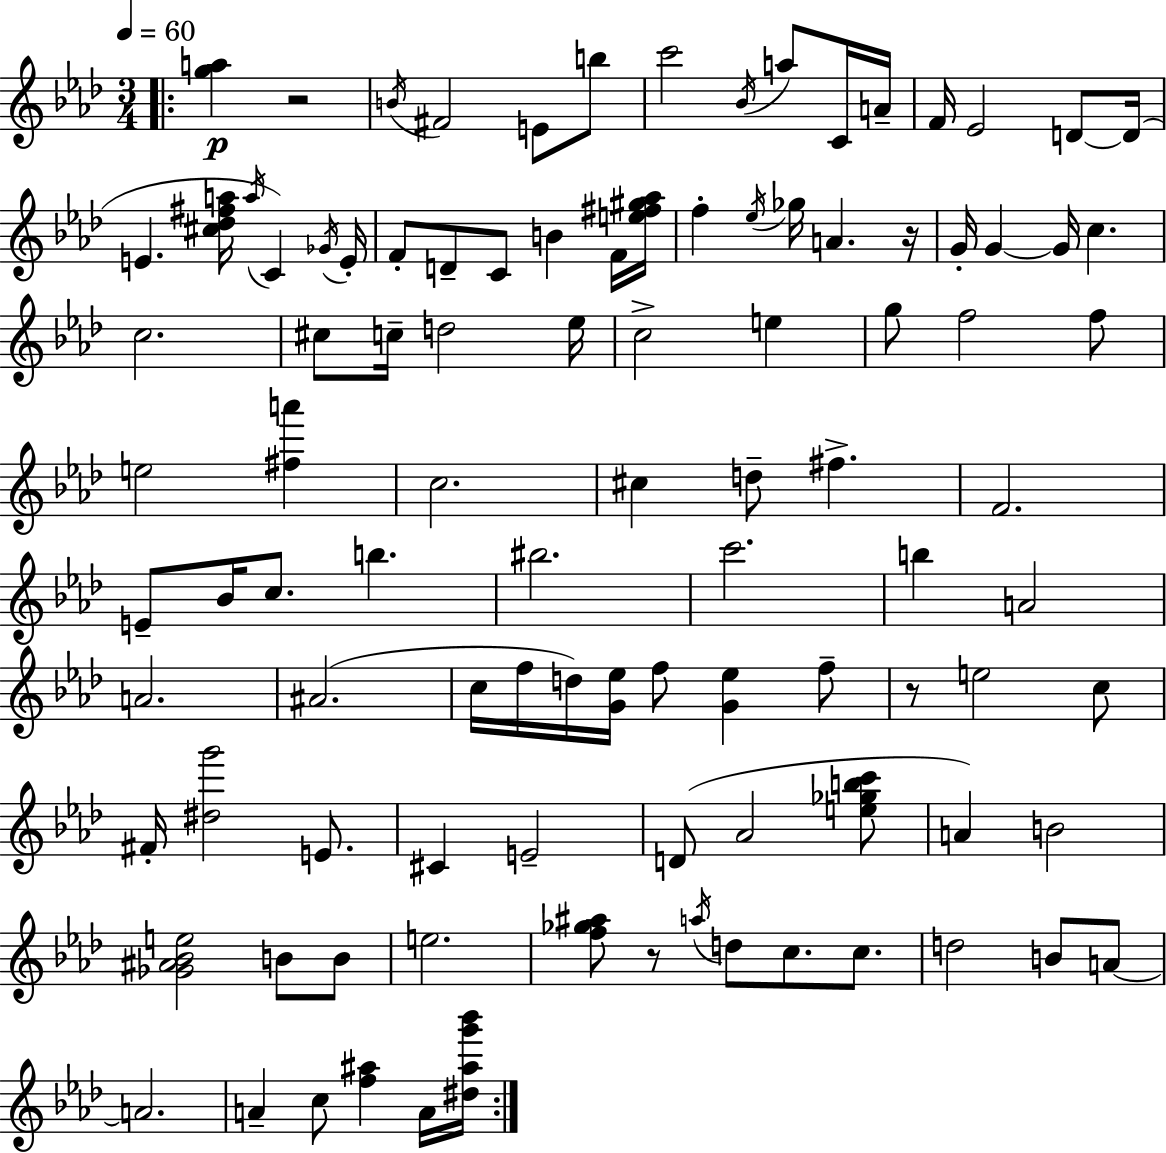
[G5,A5]/q R/h {B4/s} F#4/h E4/e B5/e C6/h {Bb4/s} A5/e C4/s A4/s F4/s Eb4/h D4/e D4/s E4/q. [C#5,Db5,F#5,A5]/s {A5/s} C4/q {Gb4/s} E4/s F4/e D4/e C4/e B4/q F4/s [E5,F#5,G#5,Ab5]/s F5/q {Eb5/s} Gb5/s A4/q. R/s G4/s G4/q G4/s C5/q. C5/h. C#5/e C5/s D5/h Eb5/s C5/h E5/q G5/e F5/h F5/e E5/h [F#5,A6]/q C5/h. C#5/q D5/e F#5/q. F4/h. E4/e Bb4/s C5/e. B5/q. B#5/h. C6/h. B5/q A4/h A4/h. A#4/h. C5/s F5/s D5/s [G4,Eb5]/s F5/e [G4,Eb5]/q F5/e R/e E5/h C5/e F#4/s [D#5,G6]/h E4/e. C#4/q E4/h D4/e Ab4/h [E5,Gb5,B5,C6]/e A4/q B4/h [Gb4,A#4,Bb4,E5]/h B4/e B4/e E5/h. [F5,Gb5,A#5]/e R/e {A5/s} D5/e C5/e. C5/e. D5/h B4/e A4/e A4/h. A4/q C5/e [F5,A#5]/q A4/s [D#5,A#5,G6,Bb6]/s